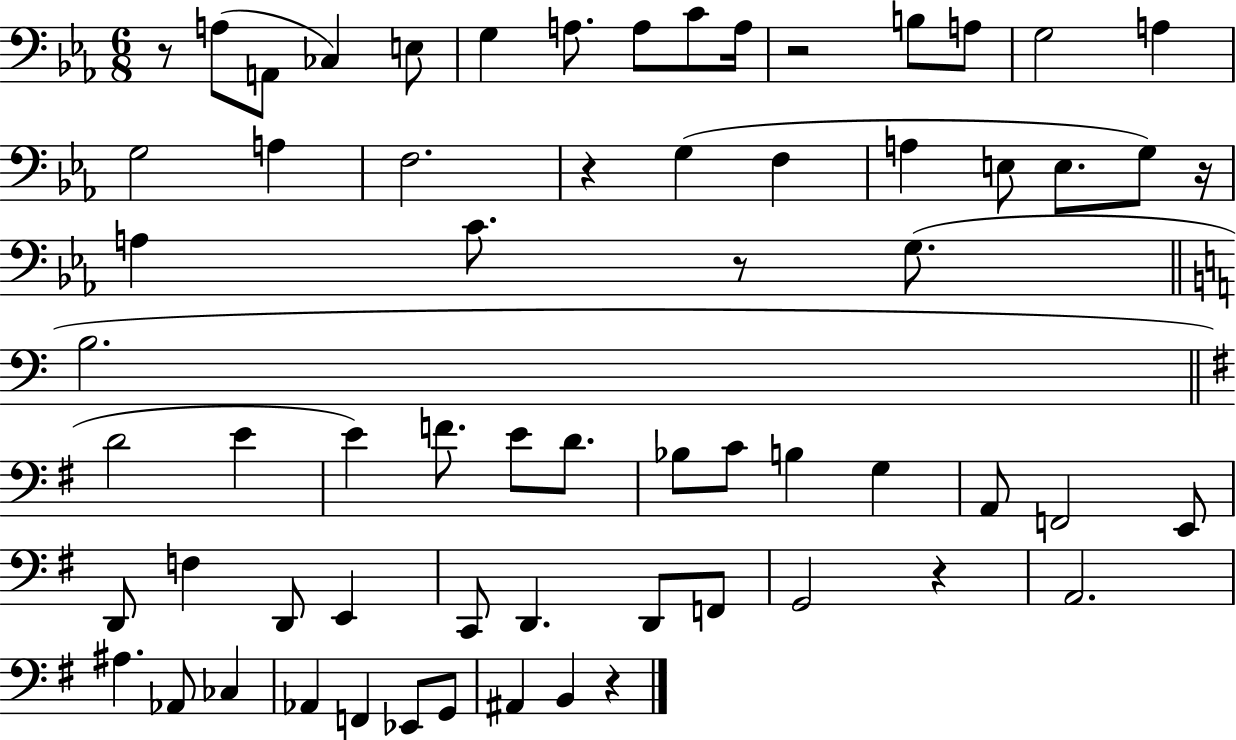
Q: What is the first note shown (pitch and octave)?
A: A3